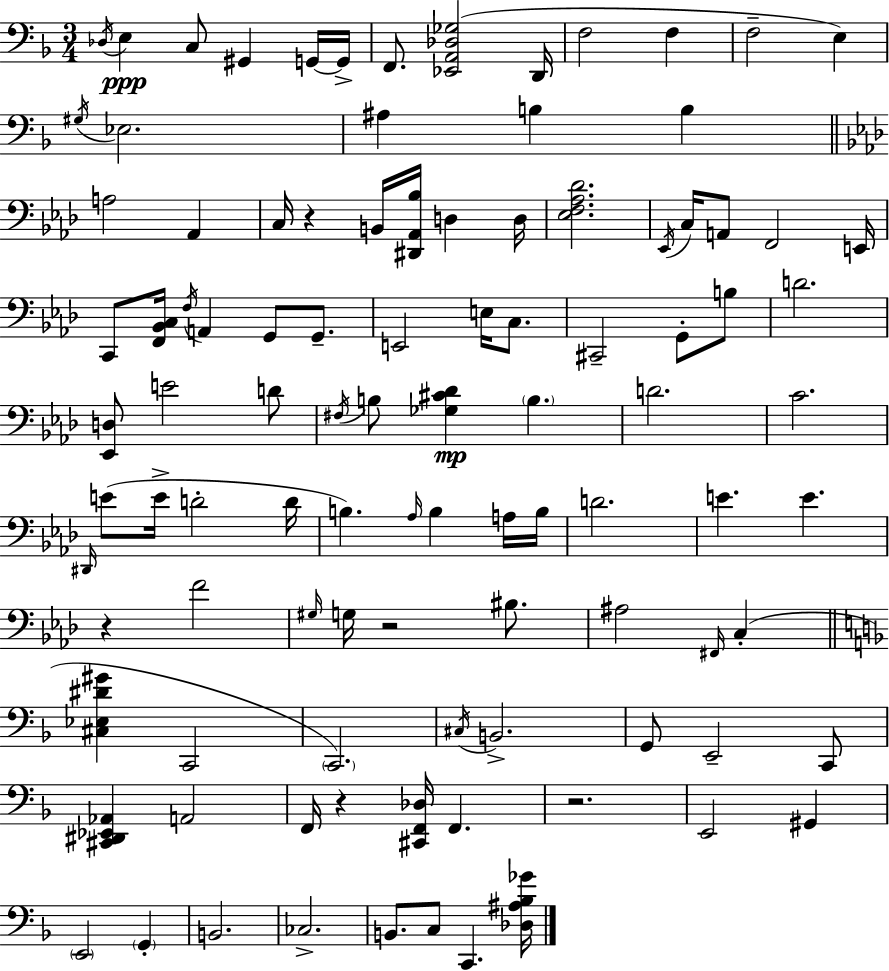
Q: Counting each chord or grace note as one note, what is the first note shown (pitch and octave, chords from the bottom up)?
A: Db3